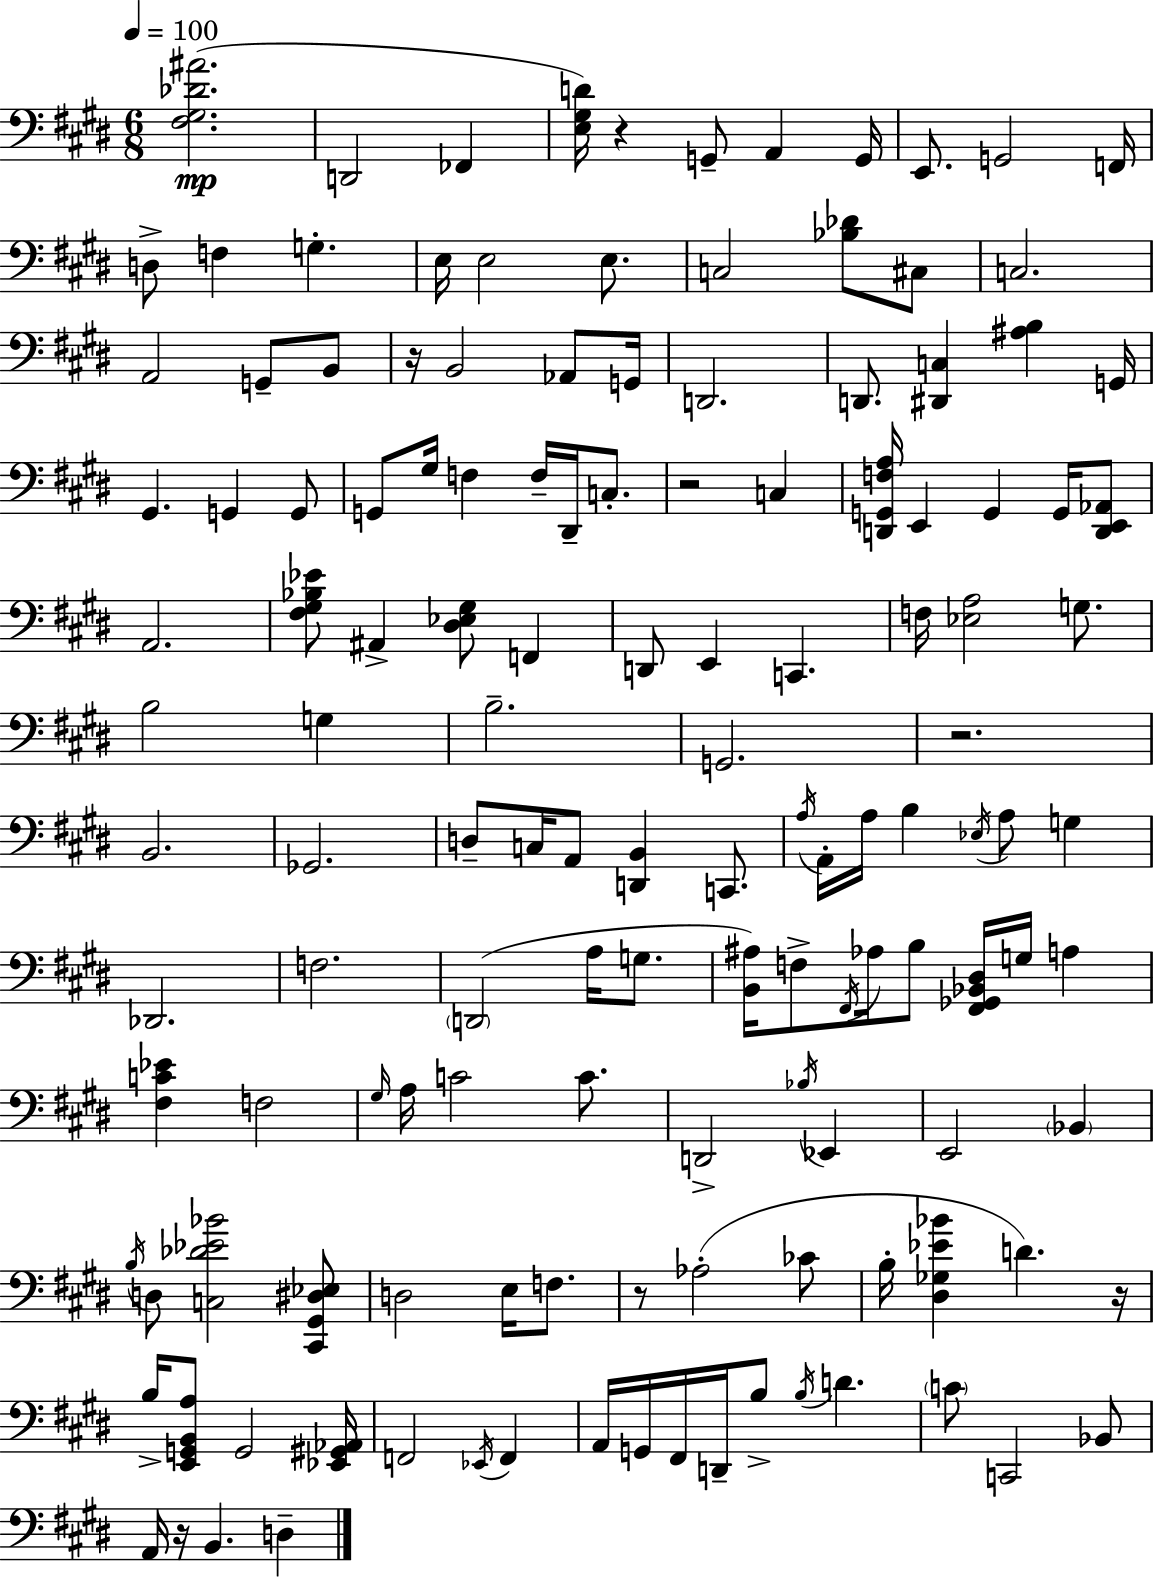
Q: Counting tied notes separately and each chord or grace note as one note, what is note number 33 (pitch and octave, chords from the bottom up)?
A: G2